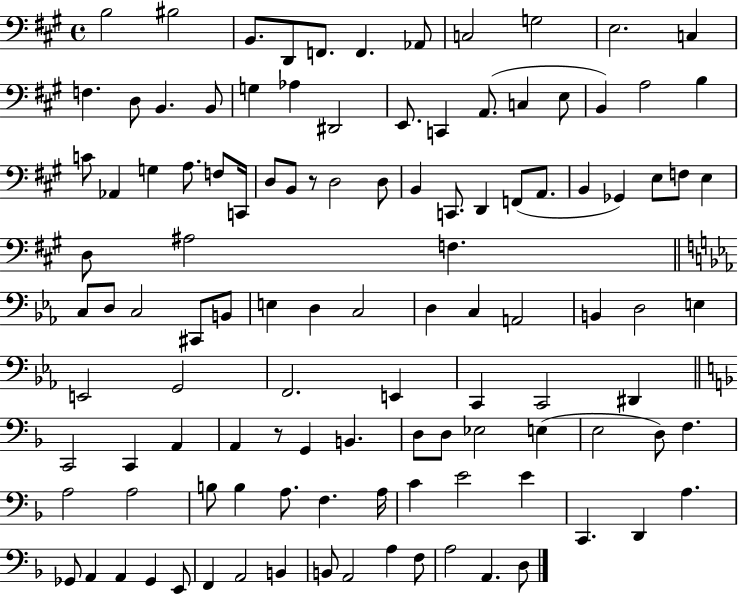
{
  \clef bass
  \time 4/4
  \defaultTimeSignature
  \key a \major
  b2 bis2 | b,8. d,8 f,8. f,4. aes,8 | c2 g2 | e2. c4 | \break f4. d8 b,4. b,8 | g4 aes4 dis,2 | e,8. c,4 a,8.( c4 e8 | b,4) a2 b4 | \break c'8 aes,4 g4 a8. f8 c,16 | d8 b,8 r8 d2 d8 | b,4 c,8. d,4 f,8( a,8. | b,4 ges,4) e8 f8 e4 | \break d8 ais2 f4. | \bar "||" \break \key ees \major c8 d8 c2 cis,8 b,8 | e4 d4 c2 | d4 c4 a,2 | b,4 d2 e4 | \break e,2 g,2 | f,2. e,4 | c,4 c,2 dis,4 | \bar "||" \break \key f \major c,2 c,4 a,4 | a,4 r8 g,4 b,4. | d8 d8 ees2 e4( | e2 d8) f4. | \break a2 a2 | b8 b4 a8. f4. a16 | c'4 e'2 e'4 | c,4. d,4 a4. | \break ges,8 a,4 a,4 ges,4 e,8 | f,4 a,2 b,4 | b,8 a,2 a4 f8 | a2 a,4. d8 | \break \bar "|."
}